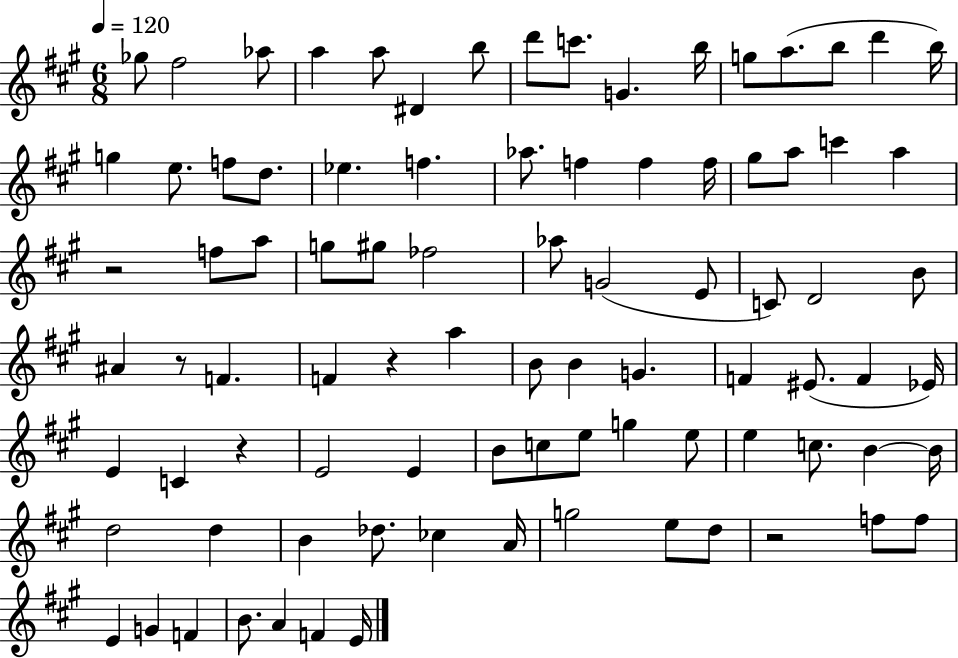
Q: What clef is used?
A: treble